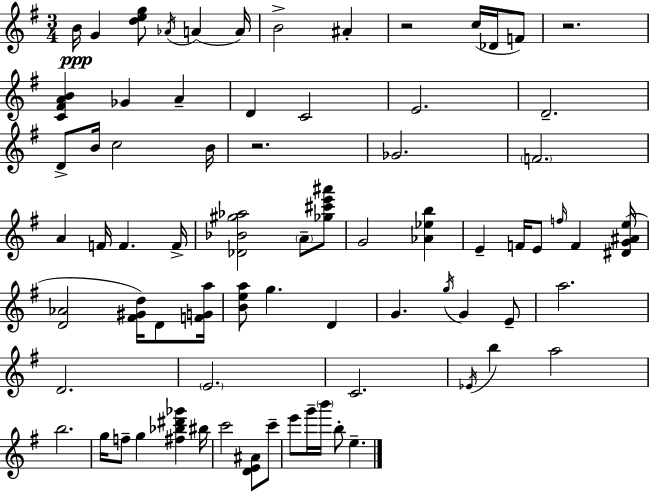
B4/s G4/q [D5,E5,G5]/e {Ab4/s} A4/q A4/s B4/h A#4/q R/h C5/s Db4/s F4/e R/h. [C4,F#4,A4,B4]/q Gb4/q A4/q D4/q C4/h E4/h. D4/h. D4/e B4/s C5/h B4/s R/h. Gb4/h. F4/h. A4/q F4/s F4/q. F4/s [Db4,Bb4,G#5,Ab5]/h A4/e [Gb5,C#6,E6,A#6]/e G4/h [Ab4,Eb5,B5]/q E4/q F4/s E4/e {F5/s} F4/q [D#4,G4,A#4,E5]/s [D4,Ab4]/h [F#4,G#4,D5]/s D4/e [F4,G4,A5]/s [B4,E5,A5]/e G5/q. D4/q G4/q. {G5/s} G4/q E4/e A5/h. D4/h. E4/h. C4/h. {Eb4/s} B5/q A5/h B5/h. G5/s F5/e G5/q [F#5,Bb5,D#6,Gb6]/q B#5/s C6/h [D4,E4,A#4]/e C6/e E6/e G6/s B6/s B5/e E5/q.